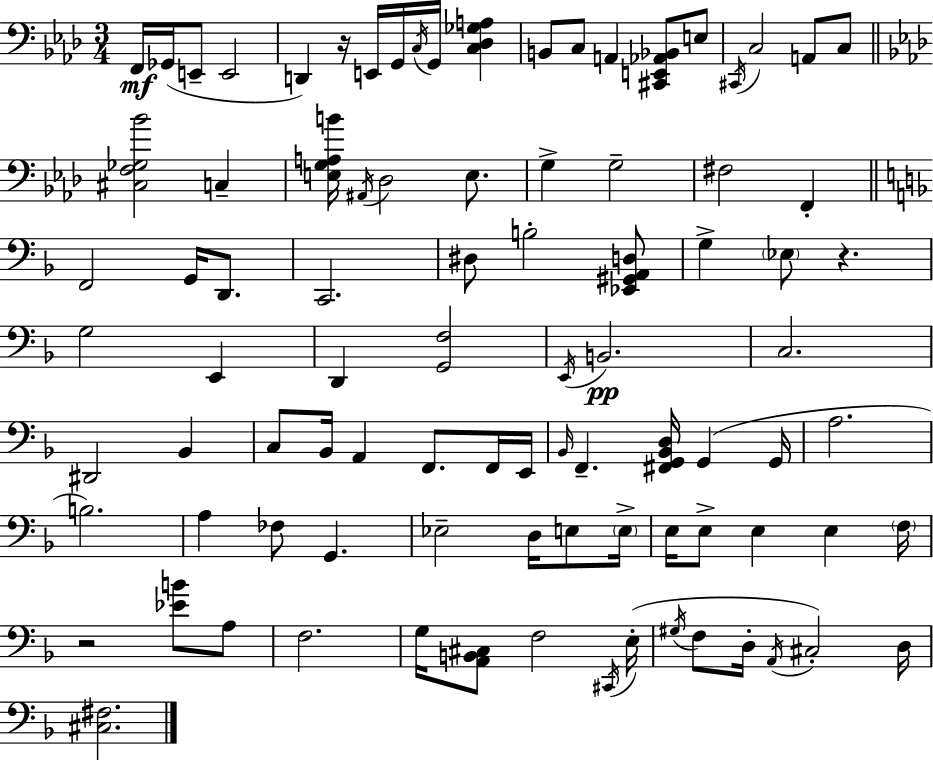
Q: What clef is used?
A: bass